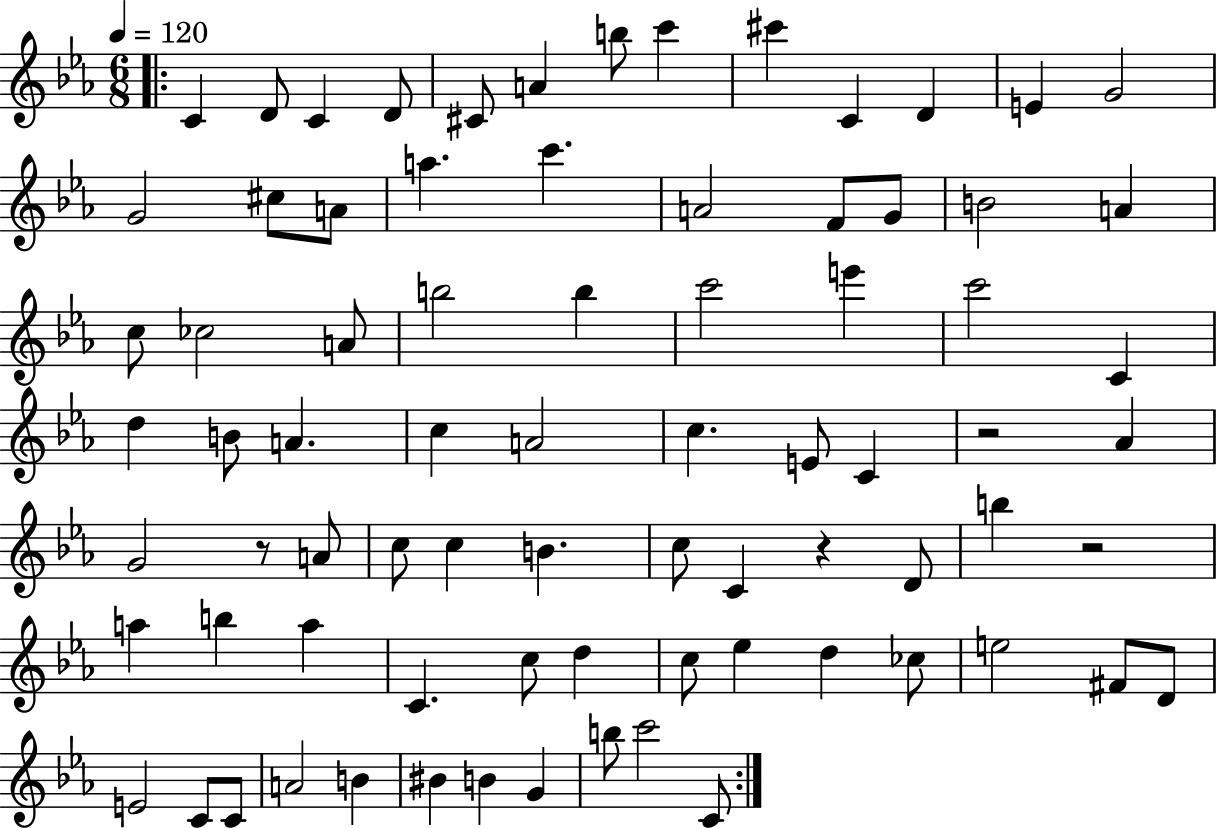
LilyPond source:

{
  \clef treble
  \numericTimeSignature
  \time 6/8
  \key ees \major
  \tempo 4 = 120
  \repeat volta 2 { \bar ".|:" c'4 d'8 c'4 d'8 | cis'8 a'4 b''8 c'''4 | cis'''4 c'4 d'4 | e'4 g'2 | \break g'2 cis''8 a'8 | a''4. c'''4. | a'2 f'8 g'8 | b'2 a'4 | \break c''8 ces''2 a'8 | b''2 b''4 | c'''2 e'''4 | c'''2 c'4 | \break d''4 b'8 a'4. | c''4 a'2 | c''4. e'8 c'4 | r2 aes'4 | \break g'2 r8 a'8 | c''8 c''4 b'4. | c''8 c'4 r4 d'8 | b''4 r2 | \break a''4 b''4 a''4 | c'4. c''8 d''4 | c''8 ees''4 d''4 ces''8 | e''2 fis'8 d'8 | \break e'2 c'8 c'8 | a'2 b'4 | bis'4 b'4 g'4 | b''8 c'''2 c'8 | \break }
}